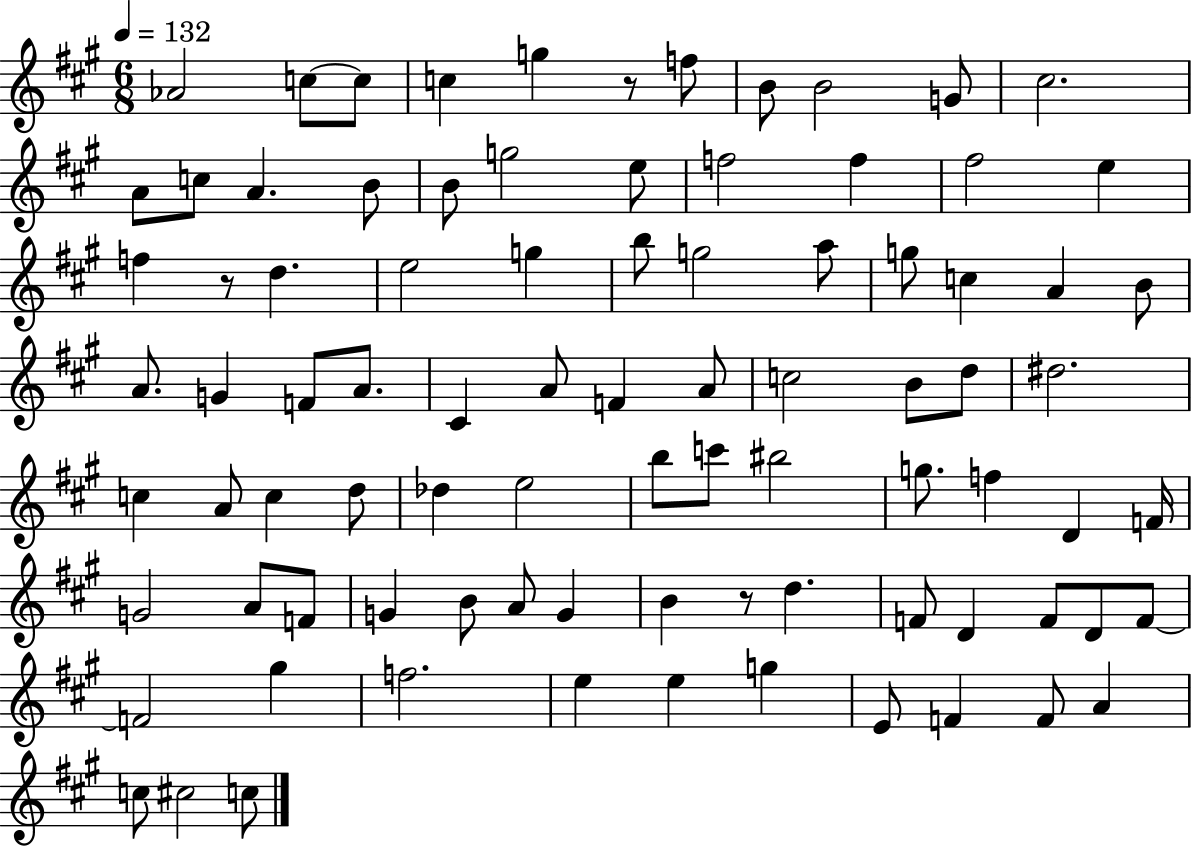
X:1
T:
M:6/8
L:1/8
Q:1/4=132
K:A
_A4 =c- =c | =c2 =g2 z =f | B B4 =G | c6 |
A =c A3 B | B =g4 e | =f4 =f2 | f4 e2 |
=f2 z d3 | e4 =g2 | b =g4 a | =g =c2 A2 B |
A3/2 =G2 =F A3/2 | C2 A =F2 A | =c4 B d | ^d6 |
=c2 A =c2 d | _d2 e4 | b =c' ^b4 | =g3/2 =f2 D2 =F/2 |
=G4 A =F | =G2 B A =G2 | B2 z d3 | =F D2 =F D =F- |
=F4 g2 | =f6 | e2 e2 =g2 | E =F2 =F A2 |
=c ^c4 =c |]